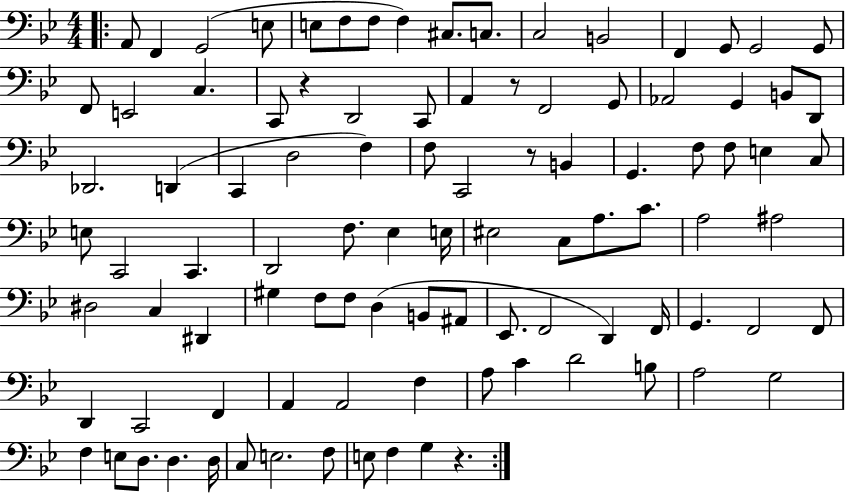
A2/e F2/q G2/h E3/e E3/e F3/e F3/e F3/q C#3/e. C3/e. C3/h B2/h F2/q G2/e G2/h G2/e F2/e E2/h C3/q. C2/e R/q D2/h C2/e A2/q R/e F2/h G2/e Ab2/h G2/q B2/e D2/e Db2/h. D2/q C2/q D3/h F3/q F3/e C2/h R/e B2/q G2/q. F3/e F3/e E3/q C3/e E3/e C2/h C2/q. D2/h F3/e. Eb3/q E3/s E#3/h C3/e A3/e. C4/e. A3/h A#3/h D#3/h C3/q D#2/q G#3/q F3/e F3/e D3/q B2/e A#2/e Eb2/e. F2/h D2/q F2/s G2/q. F2/h F2/e D2/q C2/h F2/q A2/q A2/h F3/q A3/e C4/q D4/h B3/e A3/h G3/h F3/q E3/e D3/e. D3/q. D3/s C3/e E3/h. F3/e E3/e F3/q G3/q R/q.